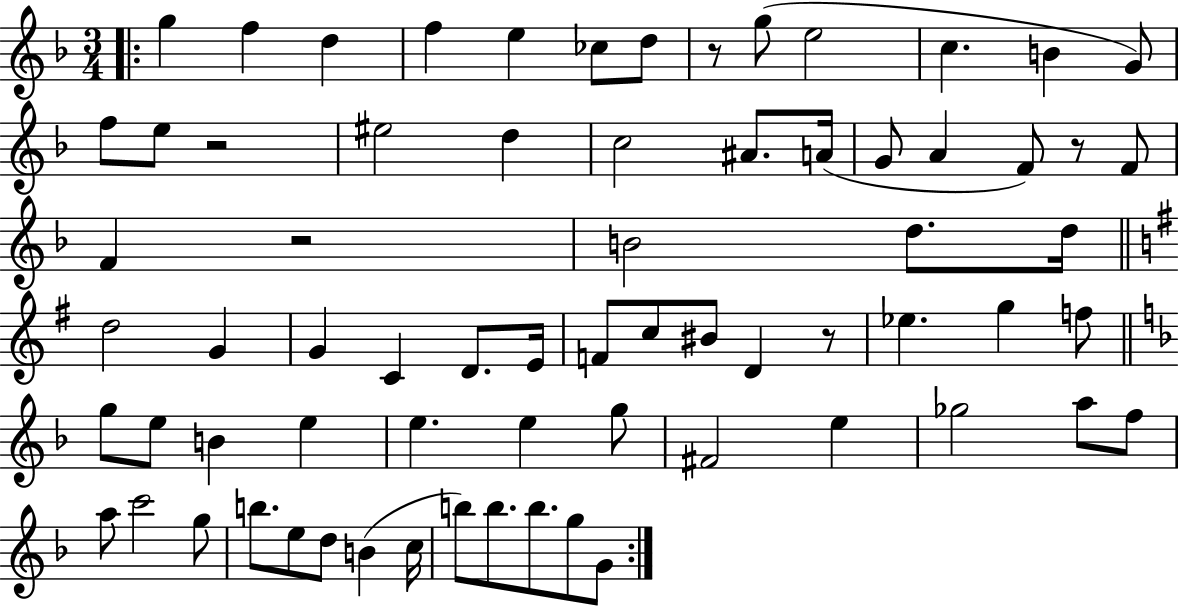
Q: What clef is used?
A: treble